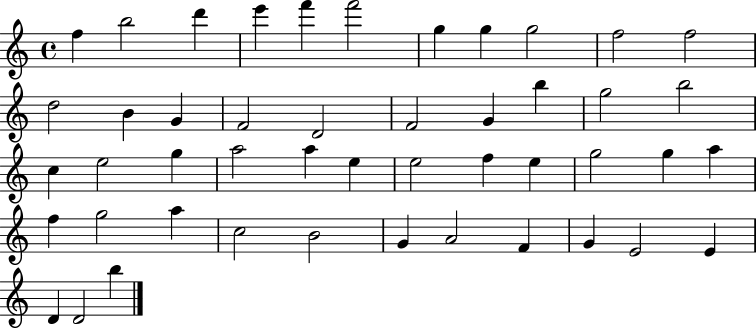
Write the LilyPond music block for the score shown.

{
  \clef treble
  \time 4/4
  \defaultTimeSignature
  \key c \major
  f''4 b''2 d'''4 | e'''4 f'''4 f'''2 | g''4 g''4 g''2 | f''2 f''2 | \break d''2 b'4 g'4 | f'2 d'2 | f'2 g'4 b''4 | g''2 b''2 | \break c''4 e''2 g''4 | a''2 a''4 e''4 | e''2 f''4 e''4 | g''2 g''4 a''4 | \break f''4 g''2 a''4 | c''2 b'2 | g'4 a'2 f'4 | g'4 e'2 e'4 | \break d'4 d'2 b''4 | \bar "|."
}